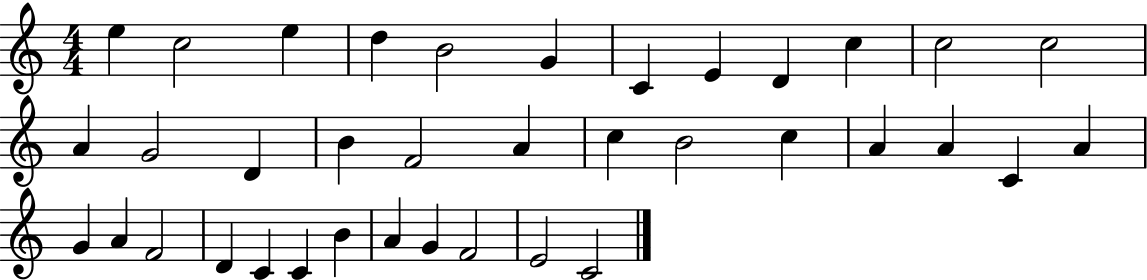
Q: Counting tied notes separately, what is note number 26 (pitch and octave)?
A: G4